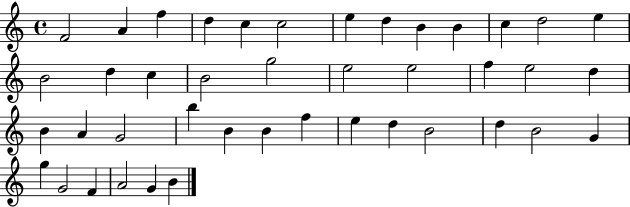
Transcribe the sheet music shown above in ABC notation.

X:1
T:
M:C
L:1/8
K:C
F4 A2 f2 | d2 c2 c4 | e2 d2 B2 B2 | c2 d4 e2 |
B4 d2 c2 | B4 g4 | e4 e4 | f2 e4 d2 |
B2 A2 G4 | b2 B2 B2 f2 | e2 d2 B4 | d2 B4 G2 |
g2 G4 F2 | A4 G2 B2 |]